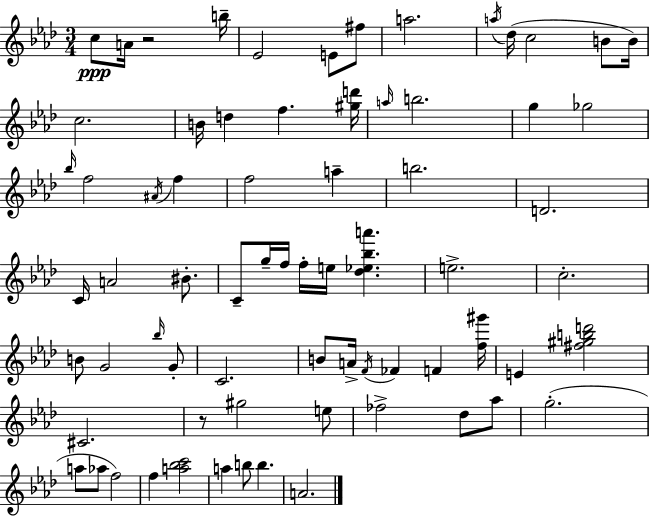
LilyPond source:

{
  \clef treble
  \numericTimeSignature
  \time 3/4
  \key f \minor
  c''8\ppp a'16 r2 b''16-- | ees'2 e'8 fis''8 | a''2. | \acciaccatura { a''16 } des''16( c''2 b'8 b'16) | \break c''2. | b'16 d''4 f''4. <gis'' d'''>16 | \grace { a''16 } b''2. | g''4 ges''2 | \break \grace { bes''16 } f''2 \acciaccatura { ais'16 } f''4 | f''2 a''4-- | b''2. | d'2. | \break c'16 a'2 bis'8.-. | c'8-- g''16-- f''16 f''16-. e''16 <des'' ees'' bes'' a'''>4. | e''2.-> | c''2.-. | \break b'8 g'2 \grace { bes''16 } g'8-. | c'2. | b'8 a'16-> \acciaccatura { f'16 } fes'4 f'4 <f'' gis'''>16 | e'4 <fis'' gis'' b'' d'''>2 | \break cis'2. | r8 gis''2 e''8 | fes''2-> des''8 aes''8 | g''2.-.( | \break a''8 aes''8 f''2) | f''4 <a'' bes'' c'''>2 | a''4 b''8 b''4. | a'2. | \break \bar "|."
}